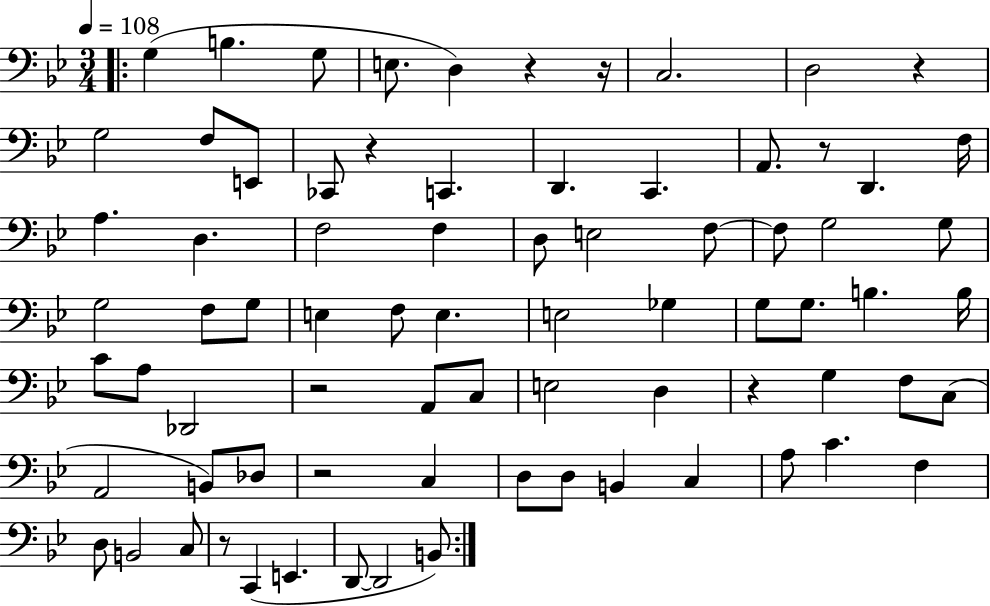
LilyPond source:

{
  \clef bass
  \numericTimeSignature
  \time 3/4
  \key bes \major
  \tempo 4 = 108
  \repeat volta 2 { \bar ".|:" g4( b4. g8 | e8. d4) r4 r16 | c2. | d2 r4 | \break g2 f8 e,8 | ces,8 r4 c,4. | d,4. c,4. | a,8. r8 d,4. f16 | \break a4. d4. | f2 f4 | d8 e2 f8~ | f8 g2 g8 | \break g2 f8 g8 | e4 f8 e4. | e2 ges4 | g8 g8. b4. b16 | \break c'8 a8 des,2 | r2 a,8 c8 | e2 d4 | r4 g4 f8 c8( | \break a,2 b,8) des8 | r2 c4 | d8 d8 b,4 c4 | a8 c'4. f4 | \break d8 b,2 c8 | r8 c,4( e,4. | d,8~ d,2 b,8) | }
}